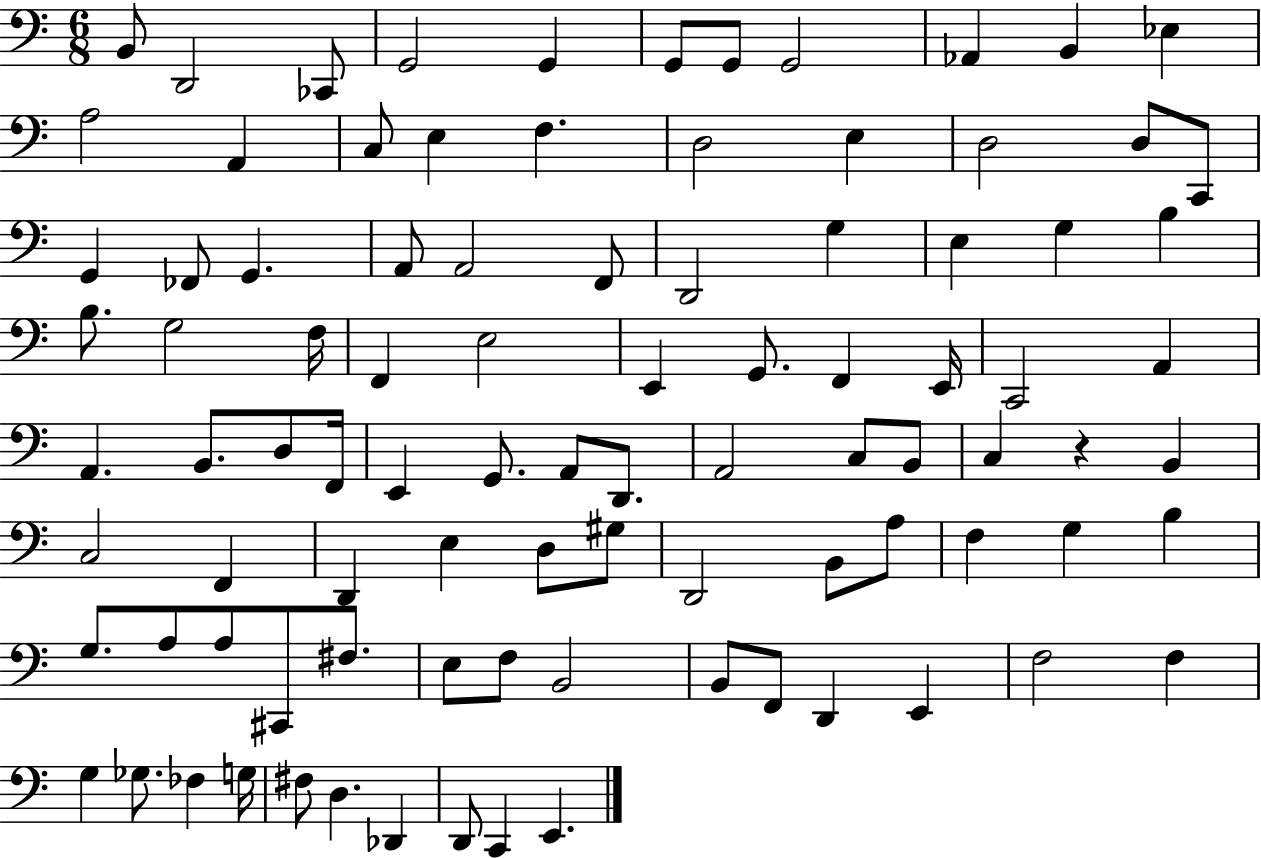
B2/e D2/h Cb2/e G2/h G2/q G2/e G2/e G2/h Ab2/q B2/q Eb3/q A3/h A2/q C3/e E3/q F3/q. D3/h E3/q D3/h D3/e C2/e G2/q Fb2/e G2/q. A2/e A2/h F2/e D2/h G3/q E3/q G3/q B3/q B3/e. G3/h F3/s F2/q E3/h E2/q G2/e. F2/q E2/s C2/h A2/q A2/q. B2/e. D3/e F2/s E2/q G2/e. A2/e D2/e. A2/h C3/e B2/e C3/q R/q B2/q C3/h F2/q D2/q E3/q D3/e G#3/e D2/h B2/e A3/e F3/q G3/q B3/q G3/e. A3/e A3/e C#2/e F#3/e. E3/e F3/e B2/h B2/e F2/e D2/q E2/q F3/h F3/q G3/q Gb3/e. Fb3/q G3/s F#3/e D3/q. Db2/q D2/e C2/q E2/q.